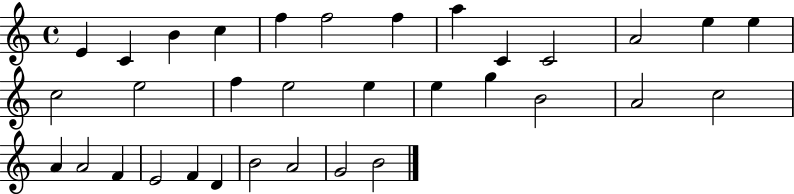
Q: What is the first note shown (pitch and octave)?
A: E4